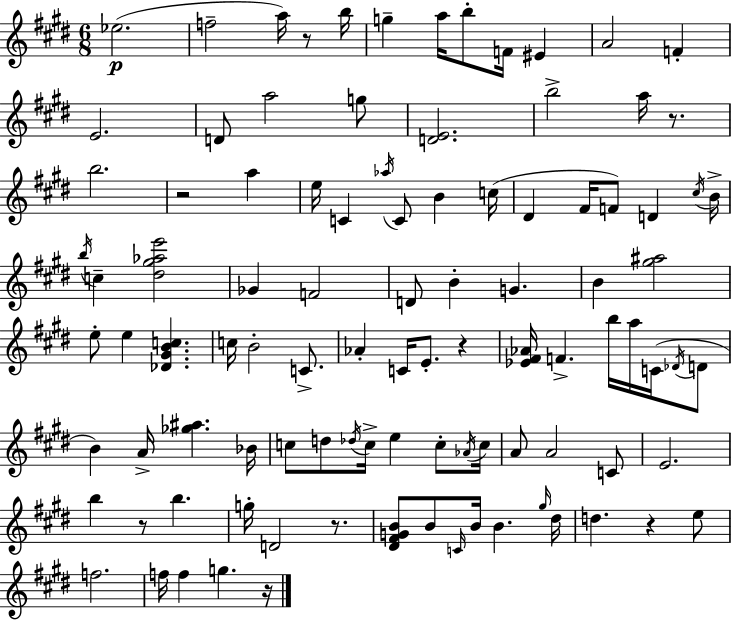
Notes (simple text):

Eb5/h. F5/h A5/s R/e B5/s G5/q A5/s B5/e F4/s E#4/q A4/h F4/q E4/h. D4/e A5/h G5/e [D4,E4]/h. B5/h A5/s R/e. B5/h. R/h A5/q E5/s C4/q {Ab5/s} C4/e B4/q C5/s D#4/q F#4/s F4/e D4/q {C#5/s} B4/s {B5/s} C5/q [D#5,G#5,Ab5,E6]/h Gb4/q F4/h D4/e B4/q G4/q. B4/q [G#5,A#5]/h E5/e E5/q [Db4,G#4,B4,C5]/q. C5/s B4/h C4/e. Ab4/q C4/s E4/e. R/q [Eb4,F#4,Ab4]/s F4/q. B5/s A5/s C4/s {Db4/s} D4/e B4/q A4/s [Gb5,A#5]/q. Bb4/s C5/e D5/e {Db5/s} C5/s E5/q C5/e {Ab4/s} C5/s A4/e A4/h C4/e E4/h. B5/q R/e B5/q. G5/s D4/h R/e. [D#4,F#4,G4,B4]/e B4/e {C4/s} B4/s B4/q. {G#5/s} D#5/s D5/q. R/q E5/e F5/h. F5/s F5/q G5/q. R/s